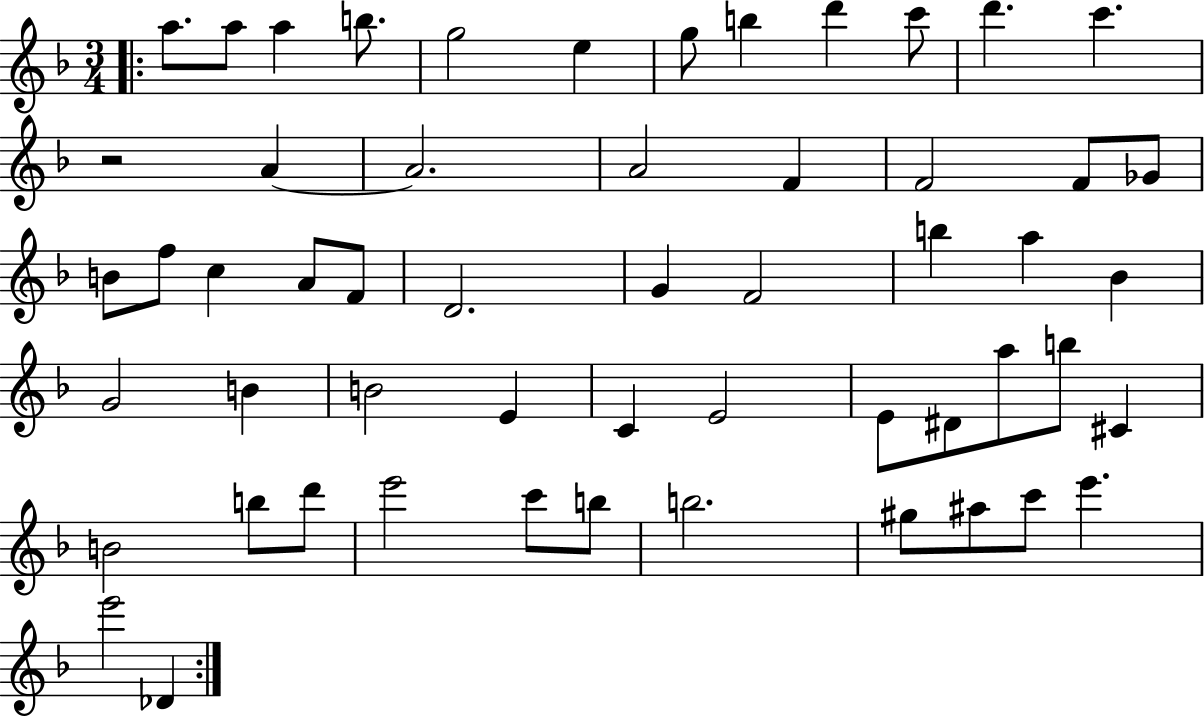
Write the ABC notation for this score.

X:1
T:
M:3/4
L:1/8
K:F
|: a3/2 a a2 =b3/2 | g4 e2 | g =b2 d'2 c' | d'3 c'3 |
z4 A2- | A6 | A4 F2 | F4 F _G |
=B f c2 A F | D6 | G2 F4 | =b2 a2 _B2 |
G4 =B2 | =B4 E2 | C2 E4 | E ^D a =b ^C2 |
=B4 =b d' | e'4 c' =b | =b6 | ^g ^a c' e'3 |
e'4 _D2 :|